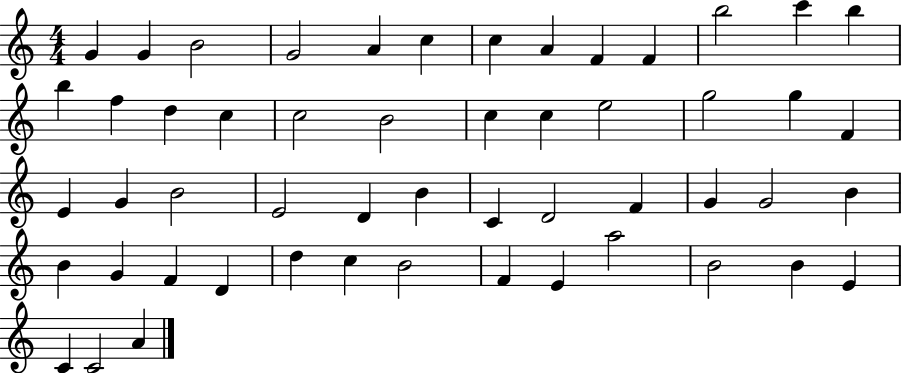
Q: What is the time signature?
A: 4/4